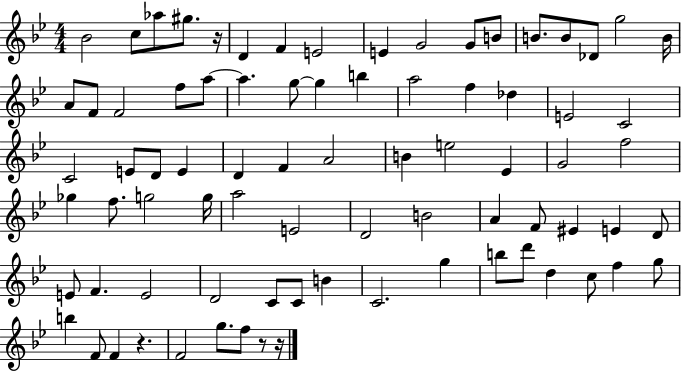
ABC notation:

X:1
T:
M:4/4
L:1/8
K:Bb
B4 c _a ^g3/2 z/2 | D2 F2 =E4 | =E2 G4 G =B | =B3/2 =B _D g4 =B/2 |
A F F4 f a- | a3 g- g2 =b2 | a4 f2 _d2 | =E4 C4 |
C4 =E D =E2 | D2 F2 A4 | =B2 =e4 _E2 | G4 f4 |
_g2 f3/2 =g4 =g/2 | a4 =E4 | D4 =B4 | A2 F ^E2 =E2 D |
=E F3 =E4 | D4 C C =B2 | C6 g2 | =b d' d2 c f2 g |
=b2 F F2 z3 | F4 g3/2 f z z/2 |]